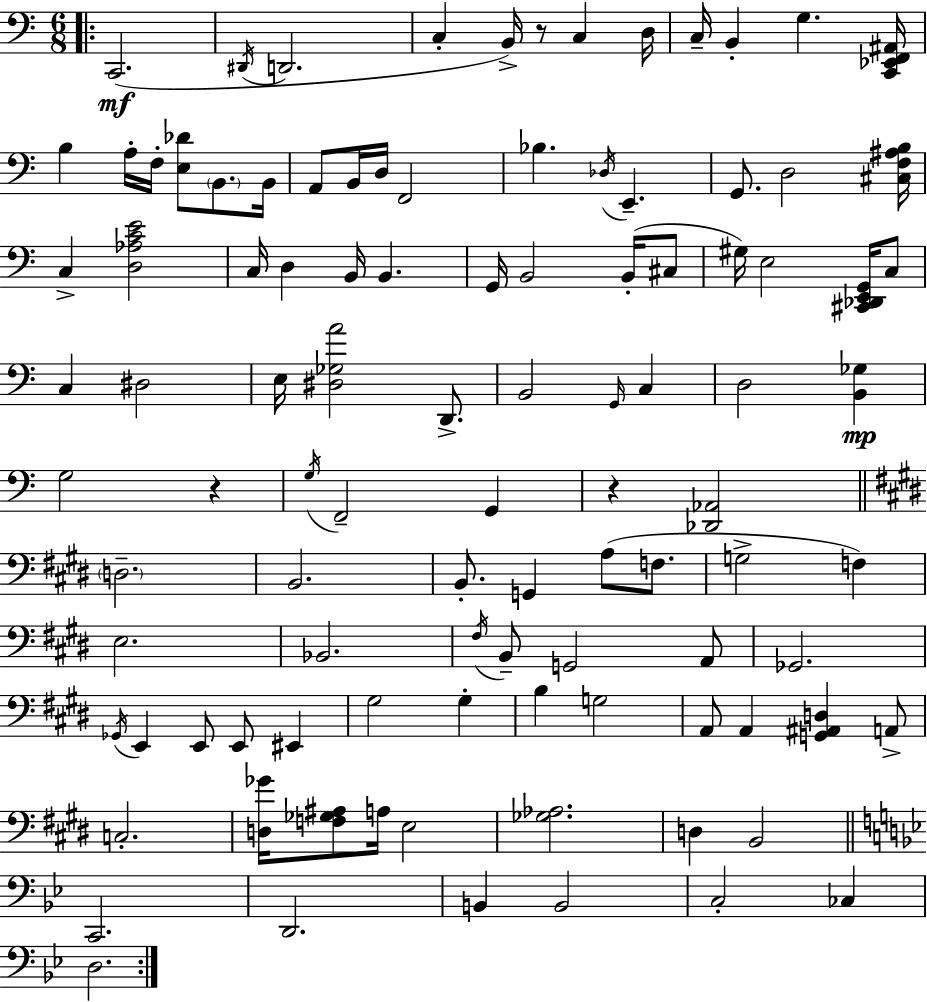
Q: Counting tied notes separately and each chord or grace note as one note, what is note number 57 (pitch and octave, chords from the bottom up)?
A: D3